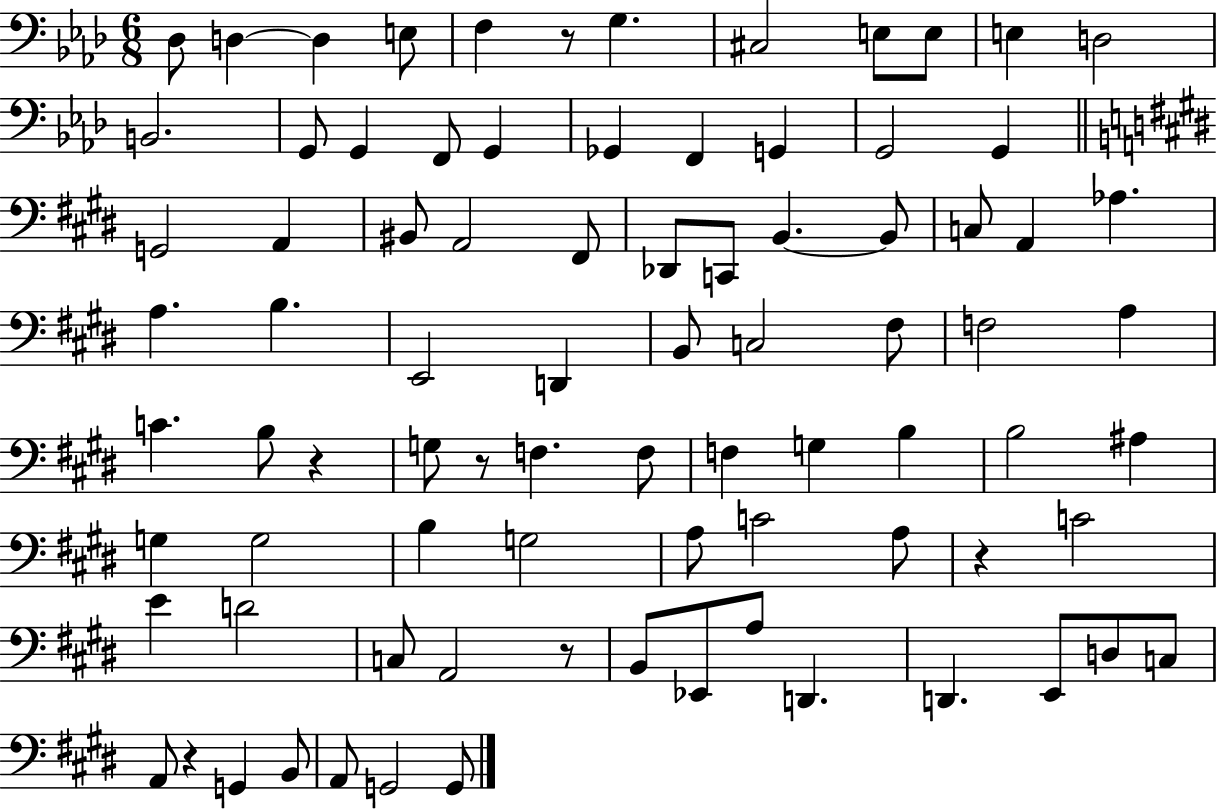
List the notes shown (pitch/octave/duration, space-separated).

Db3/e D3/q D3/q E3/e F3/q R/e G3/q. C#3/h E3/e E3/e E3/q D3/h B2/h. G2/e G2/q F2/e G2/q Gb2/q F2/q G2/q G2/h G2/q G2/h A2/q B#2/e A2/h F#2/e Db2/e C2/e B2/q. B2/e C3/e A2/q Ab3/q. A3/q. B3/q. E2/h D2/q B2/e C3/h F#3/e F3/h A3/q C4/q. B3/e R/q G3/e R/e F3/q. F3/e F3/q G3/q B3/q B3/h A#3/q G3/q G3/h B3/q G3/h A3/e C4/h A3/e R/q C4/h E4/q D4/h C3/e A2/h R/e B2/e Eb2/e A3/e D2/q. D2/q. E2/e D3/e C3/e A2/e R/q G2/q B2/e A2/e G2/h G2/e